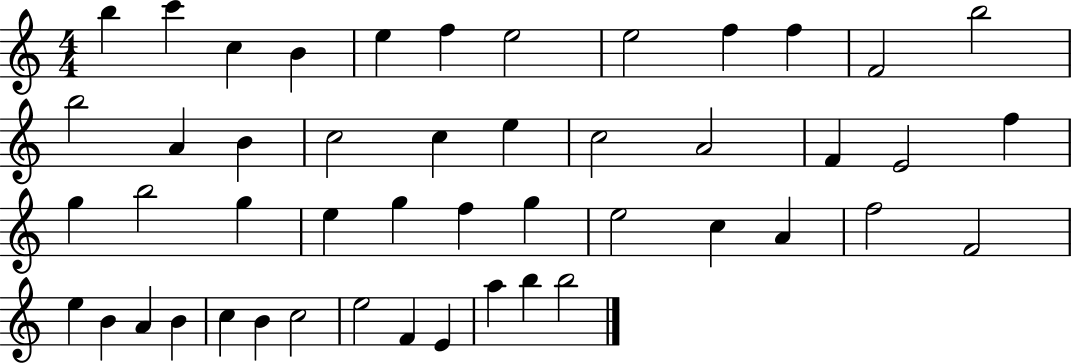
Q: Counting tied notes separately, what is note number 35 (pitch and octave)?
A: F4